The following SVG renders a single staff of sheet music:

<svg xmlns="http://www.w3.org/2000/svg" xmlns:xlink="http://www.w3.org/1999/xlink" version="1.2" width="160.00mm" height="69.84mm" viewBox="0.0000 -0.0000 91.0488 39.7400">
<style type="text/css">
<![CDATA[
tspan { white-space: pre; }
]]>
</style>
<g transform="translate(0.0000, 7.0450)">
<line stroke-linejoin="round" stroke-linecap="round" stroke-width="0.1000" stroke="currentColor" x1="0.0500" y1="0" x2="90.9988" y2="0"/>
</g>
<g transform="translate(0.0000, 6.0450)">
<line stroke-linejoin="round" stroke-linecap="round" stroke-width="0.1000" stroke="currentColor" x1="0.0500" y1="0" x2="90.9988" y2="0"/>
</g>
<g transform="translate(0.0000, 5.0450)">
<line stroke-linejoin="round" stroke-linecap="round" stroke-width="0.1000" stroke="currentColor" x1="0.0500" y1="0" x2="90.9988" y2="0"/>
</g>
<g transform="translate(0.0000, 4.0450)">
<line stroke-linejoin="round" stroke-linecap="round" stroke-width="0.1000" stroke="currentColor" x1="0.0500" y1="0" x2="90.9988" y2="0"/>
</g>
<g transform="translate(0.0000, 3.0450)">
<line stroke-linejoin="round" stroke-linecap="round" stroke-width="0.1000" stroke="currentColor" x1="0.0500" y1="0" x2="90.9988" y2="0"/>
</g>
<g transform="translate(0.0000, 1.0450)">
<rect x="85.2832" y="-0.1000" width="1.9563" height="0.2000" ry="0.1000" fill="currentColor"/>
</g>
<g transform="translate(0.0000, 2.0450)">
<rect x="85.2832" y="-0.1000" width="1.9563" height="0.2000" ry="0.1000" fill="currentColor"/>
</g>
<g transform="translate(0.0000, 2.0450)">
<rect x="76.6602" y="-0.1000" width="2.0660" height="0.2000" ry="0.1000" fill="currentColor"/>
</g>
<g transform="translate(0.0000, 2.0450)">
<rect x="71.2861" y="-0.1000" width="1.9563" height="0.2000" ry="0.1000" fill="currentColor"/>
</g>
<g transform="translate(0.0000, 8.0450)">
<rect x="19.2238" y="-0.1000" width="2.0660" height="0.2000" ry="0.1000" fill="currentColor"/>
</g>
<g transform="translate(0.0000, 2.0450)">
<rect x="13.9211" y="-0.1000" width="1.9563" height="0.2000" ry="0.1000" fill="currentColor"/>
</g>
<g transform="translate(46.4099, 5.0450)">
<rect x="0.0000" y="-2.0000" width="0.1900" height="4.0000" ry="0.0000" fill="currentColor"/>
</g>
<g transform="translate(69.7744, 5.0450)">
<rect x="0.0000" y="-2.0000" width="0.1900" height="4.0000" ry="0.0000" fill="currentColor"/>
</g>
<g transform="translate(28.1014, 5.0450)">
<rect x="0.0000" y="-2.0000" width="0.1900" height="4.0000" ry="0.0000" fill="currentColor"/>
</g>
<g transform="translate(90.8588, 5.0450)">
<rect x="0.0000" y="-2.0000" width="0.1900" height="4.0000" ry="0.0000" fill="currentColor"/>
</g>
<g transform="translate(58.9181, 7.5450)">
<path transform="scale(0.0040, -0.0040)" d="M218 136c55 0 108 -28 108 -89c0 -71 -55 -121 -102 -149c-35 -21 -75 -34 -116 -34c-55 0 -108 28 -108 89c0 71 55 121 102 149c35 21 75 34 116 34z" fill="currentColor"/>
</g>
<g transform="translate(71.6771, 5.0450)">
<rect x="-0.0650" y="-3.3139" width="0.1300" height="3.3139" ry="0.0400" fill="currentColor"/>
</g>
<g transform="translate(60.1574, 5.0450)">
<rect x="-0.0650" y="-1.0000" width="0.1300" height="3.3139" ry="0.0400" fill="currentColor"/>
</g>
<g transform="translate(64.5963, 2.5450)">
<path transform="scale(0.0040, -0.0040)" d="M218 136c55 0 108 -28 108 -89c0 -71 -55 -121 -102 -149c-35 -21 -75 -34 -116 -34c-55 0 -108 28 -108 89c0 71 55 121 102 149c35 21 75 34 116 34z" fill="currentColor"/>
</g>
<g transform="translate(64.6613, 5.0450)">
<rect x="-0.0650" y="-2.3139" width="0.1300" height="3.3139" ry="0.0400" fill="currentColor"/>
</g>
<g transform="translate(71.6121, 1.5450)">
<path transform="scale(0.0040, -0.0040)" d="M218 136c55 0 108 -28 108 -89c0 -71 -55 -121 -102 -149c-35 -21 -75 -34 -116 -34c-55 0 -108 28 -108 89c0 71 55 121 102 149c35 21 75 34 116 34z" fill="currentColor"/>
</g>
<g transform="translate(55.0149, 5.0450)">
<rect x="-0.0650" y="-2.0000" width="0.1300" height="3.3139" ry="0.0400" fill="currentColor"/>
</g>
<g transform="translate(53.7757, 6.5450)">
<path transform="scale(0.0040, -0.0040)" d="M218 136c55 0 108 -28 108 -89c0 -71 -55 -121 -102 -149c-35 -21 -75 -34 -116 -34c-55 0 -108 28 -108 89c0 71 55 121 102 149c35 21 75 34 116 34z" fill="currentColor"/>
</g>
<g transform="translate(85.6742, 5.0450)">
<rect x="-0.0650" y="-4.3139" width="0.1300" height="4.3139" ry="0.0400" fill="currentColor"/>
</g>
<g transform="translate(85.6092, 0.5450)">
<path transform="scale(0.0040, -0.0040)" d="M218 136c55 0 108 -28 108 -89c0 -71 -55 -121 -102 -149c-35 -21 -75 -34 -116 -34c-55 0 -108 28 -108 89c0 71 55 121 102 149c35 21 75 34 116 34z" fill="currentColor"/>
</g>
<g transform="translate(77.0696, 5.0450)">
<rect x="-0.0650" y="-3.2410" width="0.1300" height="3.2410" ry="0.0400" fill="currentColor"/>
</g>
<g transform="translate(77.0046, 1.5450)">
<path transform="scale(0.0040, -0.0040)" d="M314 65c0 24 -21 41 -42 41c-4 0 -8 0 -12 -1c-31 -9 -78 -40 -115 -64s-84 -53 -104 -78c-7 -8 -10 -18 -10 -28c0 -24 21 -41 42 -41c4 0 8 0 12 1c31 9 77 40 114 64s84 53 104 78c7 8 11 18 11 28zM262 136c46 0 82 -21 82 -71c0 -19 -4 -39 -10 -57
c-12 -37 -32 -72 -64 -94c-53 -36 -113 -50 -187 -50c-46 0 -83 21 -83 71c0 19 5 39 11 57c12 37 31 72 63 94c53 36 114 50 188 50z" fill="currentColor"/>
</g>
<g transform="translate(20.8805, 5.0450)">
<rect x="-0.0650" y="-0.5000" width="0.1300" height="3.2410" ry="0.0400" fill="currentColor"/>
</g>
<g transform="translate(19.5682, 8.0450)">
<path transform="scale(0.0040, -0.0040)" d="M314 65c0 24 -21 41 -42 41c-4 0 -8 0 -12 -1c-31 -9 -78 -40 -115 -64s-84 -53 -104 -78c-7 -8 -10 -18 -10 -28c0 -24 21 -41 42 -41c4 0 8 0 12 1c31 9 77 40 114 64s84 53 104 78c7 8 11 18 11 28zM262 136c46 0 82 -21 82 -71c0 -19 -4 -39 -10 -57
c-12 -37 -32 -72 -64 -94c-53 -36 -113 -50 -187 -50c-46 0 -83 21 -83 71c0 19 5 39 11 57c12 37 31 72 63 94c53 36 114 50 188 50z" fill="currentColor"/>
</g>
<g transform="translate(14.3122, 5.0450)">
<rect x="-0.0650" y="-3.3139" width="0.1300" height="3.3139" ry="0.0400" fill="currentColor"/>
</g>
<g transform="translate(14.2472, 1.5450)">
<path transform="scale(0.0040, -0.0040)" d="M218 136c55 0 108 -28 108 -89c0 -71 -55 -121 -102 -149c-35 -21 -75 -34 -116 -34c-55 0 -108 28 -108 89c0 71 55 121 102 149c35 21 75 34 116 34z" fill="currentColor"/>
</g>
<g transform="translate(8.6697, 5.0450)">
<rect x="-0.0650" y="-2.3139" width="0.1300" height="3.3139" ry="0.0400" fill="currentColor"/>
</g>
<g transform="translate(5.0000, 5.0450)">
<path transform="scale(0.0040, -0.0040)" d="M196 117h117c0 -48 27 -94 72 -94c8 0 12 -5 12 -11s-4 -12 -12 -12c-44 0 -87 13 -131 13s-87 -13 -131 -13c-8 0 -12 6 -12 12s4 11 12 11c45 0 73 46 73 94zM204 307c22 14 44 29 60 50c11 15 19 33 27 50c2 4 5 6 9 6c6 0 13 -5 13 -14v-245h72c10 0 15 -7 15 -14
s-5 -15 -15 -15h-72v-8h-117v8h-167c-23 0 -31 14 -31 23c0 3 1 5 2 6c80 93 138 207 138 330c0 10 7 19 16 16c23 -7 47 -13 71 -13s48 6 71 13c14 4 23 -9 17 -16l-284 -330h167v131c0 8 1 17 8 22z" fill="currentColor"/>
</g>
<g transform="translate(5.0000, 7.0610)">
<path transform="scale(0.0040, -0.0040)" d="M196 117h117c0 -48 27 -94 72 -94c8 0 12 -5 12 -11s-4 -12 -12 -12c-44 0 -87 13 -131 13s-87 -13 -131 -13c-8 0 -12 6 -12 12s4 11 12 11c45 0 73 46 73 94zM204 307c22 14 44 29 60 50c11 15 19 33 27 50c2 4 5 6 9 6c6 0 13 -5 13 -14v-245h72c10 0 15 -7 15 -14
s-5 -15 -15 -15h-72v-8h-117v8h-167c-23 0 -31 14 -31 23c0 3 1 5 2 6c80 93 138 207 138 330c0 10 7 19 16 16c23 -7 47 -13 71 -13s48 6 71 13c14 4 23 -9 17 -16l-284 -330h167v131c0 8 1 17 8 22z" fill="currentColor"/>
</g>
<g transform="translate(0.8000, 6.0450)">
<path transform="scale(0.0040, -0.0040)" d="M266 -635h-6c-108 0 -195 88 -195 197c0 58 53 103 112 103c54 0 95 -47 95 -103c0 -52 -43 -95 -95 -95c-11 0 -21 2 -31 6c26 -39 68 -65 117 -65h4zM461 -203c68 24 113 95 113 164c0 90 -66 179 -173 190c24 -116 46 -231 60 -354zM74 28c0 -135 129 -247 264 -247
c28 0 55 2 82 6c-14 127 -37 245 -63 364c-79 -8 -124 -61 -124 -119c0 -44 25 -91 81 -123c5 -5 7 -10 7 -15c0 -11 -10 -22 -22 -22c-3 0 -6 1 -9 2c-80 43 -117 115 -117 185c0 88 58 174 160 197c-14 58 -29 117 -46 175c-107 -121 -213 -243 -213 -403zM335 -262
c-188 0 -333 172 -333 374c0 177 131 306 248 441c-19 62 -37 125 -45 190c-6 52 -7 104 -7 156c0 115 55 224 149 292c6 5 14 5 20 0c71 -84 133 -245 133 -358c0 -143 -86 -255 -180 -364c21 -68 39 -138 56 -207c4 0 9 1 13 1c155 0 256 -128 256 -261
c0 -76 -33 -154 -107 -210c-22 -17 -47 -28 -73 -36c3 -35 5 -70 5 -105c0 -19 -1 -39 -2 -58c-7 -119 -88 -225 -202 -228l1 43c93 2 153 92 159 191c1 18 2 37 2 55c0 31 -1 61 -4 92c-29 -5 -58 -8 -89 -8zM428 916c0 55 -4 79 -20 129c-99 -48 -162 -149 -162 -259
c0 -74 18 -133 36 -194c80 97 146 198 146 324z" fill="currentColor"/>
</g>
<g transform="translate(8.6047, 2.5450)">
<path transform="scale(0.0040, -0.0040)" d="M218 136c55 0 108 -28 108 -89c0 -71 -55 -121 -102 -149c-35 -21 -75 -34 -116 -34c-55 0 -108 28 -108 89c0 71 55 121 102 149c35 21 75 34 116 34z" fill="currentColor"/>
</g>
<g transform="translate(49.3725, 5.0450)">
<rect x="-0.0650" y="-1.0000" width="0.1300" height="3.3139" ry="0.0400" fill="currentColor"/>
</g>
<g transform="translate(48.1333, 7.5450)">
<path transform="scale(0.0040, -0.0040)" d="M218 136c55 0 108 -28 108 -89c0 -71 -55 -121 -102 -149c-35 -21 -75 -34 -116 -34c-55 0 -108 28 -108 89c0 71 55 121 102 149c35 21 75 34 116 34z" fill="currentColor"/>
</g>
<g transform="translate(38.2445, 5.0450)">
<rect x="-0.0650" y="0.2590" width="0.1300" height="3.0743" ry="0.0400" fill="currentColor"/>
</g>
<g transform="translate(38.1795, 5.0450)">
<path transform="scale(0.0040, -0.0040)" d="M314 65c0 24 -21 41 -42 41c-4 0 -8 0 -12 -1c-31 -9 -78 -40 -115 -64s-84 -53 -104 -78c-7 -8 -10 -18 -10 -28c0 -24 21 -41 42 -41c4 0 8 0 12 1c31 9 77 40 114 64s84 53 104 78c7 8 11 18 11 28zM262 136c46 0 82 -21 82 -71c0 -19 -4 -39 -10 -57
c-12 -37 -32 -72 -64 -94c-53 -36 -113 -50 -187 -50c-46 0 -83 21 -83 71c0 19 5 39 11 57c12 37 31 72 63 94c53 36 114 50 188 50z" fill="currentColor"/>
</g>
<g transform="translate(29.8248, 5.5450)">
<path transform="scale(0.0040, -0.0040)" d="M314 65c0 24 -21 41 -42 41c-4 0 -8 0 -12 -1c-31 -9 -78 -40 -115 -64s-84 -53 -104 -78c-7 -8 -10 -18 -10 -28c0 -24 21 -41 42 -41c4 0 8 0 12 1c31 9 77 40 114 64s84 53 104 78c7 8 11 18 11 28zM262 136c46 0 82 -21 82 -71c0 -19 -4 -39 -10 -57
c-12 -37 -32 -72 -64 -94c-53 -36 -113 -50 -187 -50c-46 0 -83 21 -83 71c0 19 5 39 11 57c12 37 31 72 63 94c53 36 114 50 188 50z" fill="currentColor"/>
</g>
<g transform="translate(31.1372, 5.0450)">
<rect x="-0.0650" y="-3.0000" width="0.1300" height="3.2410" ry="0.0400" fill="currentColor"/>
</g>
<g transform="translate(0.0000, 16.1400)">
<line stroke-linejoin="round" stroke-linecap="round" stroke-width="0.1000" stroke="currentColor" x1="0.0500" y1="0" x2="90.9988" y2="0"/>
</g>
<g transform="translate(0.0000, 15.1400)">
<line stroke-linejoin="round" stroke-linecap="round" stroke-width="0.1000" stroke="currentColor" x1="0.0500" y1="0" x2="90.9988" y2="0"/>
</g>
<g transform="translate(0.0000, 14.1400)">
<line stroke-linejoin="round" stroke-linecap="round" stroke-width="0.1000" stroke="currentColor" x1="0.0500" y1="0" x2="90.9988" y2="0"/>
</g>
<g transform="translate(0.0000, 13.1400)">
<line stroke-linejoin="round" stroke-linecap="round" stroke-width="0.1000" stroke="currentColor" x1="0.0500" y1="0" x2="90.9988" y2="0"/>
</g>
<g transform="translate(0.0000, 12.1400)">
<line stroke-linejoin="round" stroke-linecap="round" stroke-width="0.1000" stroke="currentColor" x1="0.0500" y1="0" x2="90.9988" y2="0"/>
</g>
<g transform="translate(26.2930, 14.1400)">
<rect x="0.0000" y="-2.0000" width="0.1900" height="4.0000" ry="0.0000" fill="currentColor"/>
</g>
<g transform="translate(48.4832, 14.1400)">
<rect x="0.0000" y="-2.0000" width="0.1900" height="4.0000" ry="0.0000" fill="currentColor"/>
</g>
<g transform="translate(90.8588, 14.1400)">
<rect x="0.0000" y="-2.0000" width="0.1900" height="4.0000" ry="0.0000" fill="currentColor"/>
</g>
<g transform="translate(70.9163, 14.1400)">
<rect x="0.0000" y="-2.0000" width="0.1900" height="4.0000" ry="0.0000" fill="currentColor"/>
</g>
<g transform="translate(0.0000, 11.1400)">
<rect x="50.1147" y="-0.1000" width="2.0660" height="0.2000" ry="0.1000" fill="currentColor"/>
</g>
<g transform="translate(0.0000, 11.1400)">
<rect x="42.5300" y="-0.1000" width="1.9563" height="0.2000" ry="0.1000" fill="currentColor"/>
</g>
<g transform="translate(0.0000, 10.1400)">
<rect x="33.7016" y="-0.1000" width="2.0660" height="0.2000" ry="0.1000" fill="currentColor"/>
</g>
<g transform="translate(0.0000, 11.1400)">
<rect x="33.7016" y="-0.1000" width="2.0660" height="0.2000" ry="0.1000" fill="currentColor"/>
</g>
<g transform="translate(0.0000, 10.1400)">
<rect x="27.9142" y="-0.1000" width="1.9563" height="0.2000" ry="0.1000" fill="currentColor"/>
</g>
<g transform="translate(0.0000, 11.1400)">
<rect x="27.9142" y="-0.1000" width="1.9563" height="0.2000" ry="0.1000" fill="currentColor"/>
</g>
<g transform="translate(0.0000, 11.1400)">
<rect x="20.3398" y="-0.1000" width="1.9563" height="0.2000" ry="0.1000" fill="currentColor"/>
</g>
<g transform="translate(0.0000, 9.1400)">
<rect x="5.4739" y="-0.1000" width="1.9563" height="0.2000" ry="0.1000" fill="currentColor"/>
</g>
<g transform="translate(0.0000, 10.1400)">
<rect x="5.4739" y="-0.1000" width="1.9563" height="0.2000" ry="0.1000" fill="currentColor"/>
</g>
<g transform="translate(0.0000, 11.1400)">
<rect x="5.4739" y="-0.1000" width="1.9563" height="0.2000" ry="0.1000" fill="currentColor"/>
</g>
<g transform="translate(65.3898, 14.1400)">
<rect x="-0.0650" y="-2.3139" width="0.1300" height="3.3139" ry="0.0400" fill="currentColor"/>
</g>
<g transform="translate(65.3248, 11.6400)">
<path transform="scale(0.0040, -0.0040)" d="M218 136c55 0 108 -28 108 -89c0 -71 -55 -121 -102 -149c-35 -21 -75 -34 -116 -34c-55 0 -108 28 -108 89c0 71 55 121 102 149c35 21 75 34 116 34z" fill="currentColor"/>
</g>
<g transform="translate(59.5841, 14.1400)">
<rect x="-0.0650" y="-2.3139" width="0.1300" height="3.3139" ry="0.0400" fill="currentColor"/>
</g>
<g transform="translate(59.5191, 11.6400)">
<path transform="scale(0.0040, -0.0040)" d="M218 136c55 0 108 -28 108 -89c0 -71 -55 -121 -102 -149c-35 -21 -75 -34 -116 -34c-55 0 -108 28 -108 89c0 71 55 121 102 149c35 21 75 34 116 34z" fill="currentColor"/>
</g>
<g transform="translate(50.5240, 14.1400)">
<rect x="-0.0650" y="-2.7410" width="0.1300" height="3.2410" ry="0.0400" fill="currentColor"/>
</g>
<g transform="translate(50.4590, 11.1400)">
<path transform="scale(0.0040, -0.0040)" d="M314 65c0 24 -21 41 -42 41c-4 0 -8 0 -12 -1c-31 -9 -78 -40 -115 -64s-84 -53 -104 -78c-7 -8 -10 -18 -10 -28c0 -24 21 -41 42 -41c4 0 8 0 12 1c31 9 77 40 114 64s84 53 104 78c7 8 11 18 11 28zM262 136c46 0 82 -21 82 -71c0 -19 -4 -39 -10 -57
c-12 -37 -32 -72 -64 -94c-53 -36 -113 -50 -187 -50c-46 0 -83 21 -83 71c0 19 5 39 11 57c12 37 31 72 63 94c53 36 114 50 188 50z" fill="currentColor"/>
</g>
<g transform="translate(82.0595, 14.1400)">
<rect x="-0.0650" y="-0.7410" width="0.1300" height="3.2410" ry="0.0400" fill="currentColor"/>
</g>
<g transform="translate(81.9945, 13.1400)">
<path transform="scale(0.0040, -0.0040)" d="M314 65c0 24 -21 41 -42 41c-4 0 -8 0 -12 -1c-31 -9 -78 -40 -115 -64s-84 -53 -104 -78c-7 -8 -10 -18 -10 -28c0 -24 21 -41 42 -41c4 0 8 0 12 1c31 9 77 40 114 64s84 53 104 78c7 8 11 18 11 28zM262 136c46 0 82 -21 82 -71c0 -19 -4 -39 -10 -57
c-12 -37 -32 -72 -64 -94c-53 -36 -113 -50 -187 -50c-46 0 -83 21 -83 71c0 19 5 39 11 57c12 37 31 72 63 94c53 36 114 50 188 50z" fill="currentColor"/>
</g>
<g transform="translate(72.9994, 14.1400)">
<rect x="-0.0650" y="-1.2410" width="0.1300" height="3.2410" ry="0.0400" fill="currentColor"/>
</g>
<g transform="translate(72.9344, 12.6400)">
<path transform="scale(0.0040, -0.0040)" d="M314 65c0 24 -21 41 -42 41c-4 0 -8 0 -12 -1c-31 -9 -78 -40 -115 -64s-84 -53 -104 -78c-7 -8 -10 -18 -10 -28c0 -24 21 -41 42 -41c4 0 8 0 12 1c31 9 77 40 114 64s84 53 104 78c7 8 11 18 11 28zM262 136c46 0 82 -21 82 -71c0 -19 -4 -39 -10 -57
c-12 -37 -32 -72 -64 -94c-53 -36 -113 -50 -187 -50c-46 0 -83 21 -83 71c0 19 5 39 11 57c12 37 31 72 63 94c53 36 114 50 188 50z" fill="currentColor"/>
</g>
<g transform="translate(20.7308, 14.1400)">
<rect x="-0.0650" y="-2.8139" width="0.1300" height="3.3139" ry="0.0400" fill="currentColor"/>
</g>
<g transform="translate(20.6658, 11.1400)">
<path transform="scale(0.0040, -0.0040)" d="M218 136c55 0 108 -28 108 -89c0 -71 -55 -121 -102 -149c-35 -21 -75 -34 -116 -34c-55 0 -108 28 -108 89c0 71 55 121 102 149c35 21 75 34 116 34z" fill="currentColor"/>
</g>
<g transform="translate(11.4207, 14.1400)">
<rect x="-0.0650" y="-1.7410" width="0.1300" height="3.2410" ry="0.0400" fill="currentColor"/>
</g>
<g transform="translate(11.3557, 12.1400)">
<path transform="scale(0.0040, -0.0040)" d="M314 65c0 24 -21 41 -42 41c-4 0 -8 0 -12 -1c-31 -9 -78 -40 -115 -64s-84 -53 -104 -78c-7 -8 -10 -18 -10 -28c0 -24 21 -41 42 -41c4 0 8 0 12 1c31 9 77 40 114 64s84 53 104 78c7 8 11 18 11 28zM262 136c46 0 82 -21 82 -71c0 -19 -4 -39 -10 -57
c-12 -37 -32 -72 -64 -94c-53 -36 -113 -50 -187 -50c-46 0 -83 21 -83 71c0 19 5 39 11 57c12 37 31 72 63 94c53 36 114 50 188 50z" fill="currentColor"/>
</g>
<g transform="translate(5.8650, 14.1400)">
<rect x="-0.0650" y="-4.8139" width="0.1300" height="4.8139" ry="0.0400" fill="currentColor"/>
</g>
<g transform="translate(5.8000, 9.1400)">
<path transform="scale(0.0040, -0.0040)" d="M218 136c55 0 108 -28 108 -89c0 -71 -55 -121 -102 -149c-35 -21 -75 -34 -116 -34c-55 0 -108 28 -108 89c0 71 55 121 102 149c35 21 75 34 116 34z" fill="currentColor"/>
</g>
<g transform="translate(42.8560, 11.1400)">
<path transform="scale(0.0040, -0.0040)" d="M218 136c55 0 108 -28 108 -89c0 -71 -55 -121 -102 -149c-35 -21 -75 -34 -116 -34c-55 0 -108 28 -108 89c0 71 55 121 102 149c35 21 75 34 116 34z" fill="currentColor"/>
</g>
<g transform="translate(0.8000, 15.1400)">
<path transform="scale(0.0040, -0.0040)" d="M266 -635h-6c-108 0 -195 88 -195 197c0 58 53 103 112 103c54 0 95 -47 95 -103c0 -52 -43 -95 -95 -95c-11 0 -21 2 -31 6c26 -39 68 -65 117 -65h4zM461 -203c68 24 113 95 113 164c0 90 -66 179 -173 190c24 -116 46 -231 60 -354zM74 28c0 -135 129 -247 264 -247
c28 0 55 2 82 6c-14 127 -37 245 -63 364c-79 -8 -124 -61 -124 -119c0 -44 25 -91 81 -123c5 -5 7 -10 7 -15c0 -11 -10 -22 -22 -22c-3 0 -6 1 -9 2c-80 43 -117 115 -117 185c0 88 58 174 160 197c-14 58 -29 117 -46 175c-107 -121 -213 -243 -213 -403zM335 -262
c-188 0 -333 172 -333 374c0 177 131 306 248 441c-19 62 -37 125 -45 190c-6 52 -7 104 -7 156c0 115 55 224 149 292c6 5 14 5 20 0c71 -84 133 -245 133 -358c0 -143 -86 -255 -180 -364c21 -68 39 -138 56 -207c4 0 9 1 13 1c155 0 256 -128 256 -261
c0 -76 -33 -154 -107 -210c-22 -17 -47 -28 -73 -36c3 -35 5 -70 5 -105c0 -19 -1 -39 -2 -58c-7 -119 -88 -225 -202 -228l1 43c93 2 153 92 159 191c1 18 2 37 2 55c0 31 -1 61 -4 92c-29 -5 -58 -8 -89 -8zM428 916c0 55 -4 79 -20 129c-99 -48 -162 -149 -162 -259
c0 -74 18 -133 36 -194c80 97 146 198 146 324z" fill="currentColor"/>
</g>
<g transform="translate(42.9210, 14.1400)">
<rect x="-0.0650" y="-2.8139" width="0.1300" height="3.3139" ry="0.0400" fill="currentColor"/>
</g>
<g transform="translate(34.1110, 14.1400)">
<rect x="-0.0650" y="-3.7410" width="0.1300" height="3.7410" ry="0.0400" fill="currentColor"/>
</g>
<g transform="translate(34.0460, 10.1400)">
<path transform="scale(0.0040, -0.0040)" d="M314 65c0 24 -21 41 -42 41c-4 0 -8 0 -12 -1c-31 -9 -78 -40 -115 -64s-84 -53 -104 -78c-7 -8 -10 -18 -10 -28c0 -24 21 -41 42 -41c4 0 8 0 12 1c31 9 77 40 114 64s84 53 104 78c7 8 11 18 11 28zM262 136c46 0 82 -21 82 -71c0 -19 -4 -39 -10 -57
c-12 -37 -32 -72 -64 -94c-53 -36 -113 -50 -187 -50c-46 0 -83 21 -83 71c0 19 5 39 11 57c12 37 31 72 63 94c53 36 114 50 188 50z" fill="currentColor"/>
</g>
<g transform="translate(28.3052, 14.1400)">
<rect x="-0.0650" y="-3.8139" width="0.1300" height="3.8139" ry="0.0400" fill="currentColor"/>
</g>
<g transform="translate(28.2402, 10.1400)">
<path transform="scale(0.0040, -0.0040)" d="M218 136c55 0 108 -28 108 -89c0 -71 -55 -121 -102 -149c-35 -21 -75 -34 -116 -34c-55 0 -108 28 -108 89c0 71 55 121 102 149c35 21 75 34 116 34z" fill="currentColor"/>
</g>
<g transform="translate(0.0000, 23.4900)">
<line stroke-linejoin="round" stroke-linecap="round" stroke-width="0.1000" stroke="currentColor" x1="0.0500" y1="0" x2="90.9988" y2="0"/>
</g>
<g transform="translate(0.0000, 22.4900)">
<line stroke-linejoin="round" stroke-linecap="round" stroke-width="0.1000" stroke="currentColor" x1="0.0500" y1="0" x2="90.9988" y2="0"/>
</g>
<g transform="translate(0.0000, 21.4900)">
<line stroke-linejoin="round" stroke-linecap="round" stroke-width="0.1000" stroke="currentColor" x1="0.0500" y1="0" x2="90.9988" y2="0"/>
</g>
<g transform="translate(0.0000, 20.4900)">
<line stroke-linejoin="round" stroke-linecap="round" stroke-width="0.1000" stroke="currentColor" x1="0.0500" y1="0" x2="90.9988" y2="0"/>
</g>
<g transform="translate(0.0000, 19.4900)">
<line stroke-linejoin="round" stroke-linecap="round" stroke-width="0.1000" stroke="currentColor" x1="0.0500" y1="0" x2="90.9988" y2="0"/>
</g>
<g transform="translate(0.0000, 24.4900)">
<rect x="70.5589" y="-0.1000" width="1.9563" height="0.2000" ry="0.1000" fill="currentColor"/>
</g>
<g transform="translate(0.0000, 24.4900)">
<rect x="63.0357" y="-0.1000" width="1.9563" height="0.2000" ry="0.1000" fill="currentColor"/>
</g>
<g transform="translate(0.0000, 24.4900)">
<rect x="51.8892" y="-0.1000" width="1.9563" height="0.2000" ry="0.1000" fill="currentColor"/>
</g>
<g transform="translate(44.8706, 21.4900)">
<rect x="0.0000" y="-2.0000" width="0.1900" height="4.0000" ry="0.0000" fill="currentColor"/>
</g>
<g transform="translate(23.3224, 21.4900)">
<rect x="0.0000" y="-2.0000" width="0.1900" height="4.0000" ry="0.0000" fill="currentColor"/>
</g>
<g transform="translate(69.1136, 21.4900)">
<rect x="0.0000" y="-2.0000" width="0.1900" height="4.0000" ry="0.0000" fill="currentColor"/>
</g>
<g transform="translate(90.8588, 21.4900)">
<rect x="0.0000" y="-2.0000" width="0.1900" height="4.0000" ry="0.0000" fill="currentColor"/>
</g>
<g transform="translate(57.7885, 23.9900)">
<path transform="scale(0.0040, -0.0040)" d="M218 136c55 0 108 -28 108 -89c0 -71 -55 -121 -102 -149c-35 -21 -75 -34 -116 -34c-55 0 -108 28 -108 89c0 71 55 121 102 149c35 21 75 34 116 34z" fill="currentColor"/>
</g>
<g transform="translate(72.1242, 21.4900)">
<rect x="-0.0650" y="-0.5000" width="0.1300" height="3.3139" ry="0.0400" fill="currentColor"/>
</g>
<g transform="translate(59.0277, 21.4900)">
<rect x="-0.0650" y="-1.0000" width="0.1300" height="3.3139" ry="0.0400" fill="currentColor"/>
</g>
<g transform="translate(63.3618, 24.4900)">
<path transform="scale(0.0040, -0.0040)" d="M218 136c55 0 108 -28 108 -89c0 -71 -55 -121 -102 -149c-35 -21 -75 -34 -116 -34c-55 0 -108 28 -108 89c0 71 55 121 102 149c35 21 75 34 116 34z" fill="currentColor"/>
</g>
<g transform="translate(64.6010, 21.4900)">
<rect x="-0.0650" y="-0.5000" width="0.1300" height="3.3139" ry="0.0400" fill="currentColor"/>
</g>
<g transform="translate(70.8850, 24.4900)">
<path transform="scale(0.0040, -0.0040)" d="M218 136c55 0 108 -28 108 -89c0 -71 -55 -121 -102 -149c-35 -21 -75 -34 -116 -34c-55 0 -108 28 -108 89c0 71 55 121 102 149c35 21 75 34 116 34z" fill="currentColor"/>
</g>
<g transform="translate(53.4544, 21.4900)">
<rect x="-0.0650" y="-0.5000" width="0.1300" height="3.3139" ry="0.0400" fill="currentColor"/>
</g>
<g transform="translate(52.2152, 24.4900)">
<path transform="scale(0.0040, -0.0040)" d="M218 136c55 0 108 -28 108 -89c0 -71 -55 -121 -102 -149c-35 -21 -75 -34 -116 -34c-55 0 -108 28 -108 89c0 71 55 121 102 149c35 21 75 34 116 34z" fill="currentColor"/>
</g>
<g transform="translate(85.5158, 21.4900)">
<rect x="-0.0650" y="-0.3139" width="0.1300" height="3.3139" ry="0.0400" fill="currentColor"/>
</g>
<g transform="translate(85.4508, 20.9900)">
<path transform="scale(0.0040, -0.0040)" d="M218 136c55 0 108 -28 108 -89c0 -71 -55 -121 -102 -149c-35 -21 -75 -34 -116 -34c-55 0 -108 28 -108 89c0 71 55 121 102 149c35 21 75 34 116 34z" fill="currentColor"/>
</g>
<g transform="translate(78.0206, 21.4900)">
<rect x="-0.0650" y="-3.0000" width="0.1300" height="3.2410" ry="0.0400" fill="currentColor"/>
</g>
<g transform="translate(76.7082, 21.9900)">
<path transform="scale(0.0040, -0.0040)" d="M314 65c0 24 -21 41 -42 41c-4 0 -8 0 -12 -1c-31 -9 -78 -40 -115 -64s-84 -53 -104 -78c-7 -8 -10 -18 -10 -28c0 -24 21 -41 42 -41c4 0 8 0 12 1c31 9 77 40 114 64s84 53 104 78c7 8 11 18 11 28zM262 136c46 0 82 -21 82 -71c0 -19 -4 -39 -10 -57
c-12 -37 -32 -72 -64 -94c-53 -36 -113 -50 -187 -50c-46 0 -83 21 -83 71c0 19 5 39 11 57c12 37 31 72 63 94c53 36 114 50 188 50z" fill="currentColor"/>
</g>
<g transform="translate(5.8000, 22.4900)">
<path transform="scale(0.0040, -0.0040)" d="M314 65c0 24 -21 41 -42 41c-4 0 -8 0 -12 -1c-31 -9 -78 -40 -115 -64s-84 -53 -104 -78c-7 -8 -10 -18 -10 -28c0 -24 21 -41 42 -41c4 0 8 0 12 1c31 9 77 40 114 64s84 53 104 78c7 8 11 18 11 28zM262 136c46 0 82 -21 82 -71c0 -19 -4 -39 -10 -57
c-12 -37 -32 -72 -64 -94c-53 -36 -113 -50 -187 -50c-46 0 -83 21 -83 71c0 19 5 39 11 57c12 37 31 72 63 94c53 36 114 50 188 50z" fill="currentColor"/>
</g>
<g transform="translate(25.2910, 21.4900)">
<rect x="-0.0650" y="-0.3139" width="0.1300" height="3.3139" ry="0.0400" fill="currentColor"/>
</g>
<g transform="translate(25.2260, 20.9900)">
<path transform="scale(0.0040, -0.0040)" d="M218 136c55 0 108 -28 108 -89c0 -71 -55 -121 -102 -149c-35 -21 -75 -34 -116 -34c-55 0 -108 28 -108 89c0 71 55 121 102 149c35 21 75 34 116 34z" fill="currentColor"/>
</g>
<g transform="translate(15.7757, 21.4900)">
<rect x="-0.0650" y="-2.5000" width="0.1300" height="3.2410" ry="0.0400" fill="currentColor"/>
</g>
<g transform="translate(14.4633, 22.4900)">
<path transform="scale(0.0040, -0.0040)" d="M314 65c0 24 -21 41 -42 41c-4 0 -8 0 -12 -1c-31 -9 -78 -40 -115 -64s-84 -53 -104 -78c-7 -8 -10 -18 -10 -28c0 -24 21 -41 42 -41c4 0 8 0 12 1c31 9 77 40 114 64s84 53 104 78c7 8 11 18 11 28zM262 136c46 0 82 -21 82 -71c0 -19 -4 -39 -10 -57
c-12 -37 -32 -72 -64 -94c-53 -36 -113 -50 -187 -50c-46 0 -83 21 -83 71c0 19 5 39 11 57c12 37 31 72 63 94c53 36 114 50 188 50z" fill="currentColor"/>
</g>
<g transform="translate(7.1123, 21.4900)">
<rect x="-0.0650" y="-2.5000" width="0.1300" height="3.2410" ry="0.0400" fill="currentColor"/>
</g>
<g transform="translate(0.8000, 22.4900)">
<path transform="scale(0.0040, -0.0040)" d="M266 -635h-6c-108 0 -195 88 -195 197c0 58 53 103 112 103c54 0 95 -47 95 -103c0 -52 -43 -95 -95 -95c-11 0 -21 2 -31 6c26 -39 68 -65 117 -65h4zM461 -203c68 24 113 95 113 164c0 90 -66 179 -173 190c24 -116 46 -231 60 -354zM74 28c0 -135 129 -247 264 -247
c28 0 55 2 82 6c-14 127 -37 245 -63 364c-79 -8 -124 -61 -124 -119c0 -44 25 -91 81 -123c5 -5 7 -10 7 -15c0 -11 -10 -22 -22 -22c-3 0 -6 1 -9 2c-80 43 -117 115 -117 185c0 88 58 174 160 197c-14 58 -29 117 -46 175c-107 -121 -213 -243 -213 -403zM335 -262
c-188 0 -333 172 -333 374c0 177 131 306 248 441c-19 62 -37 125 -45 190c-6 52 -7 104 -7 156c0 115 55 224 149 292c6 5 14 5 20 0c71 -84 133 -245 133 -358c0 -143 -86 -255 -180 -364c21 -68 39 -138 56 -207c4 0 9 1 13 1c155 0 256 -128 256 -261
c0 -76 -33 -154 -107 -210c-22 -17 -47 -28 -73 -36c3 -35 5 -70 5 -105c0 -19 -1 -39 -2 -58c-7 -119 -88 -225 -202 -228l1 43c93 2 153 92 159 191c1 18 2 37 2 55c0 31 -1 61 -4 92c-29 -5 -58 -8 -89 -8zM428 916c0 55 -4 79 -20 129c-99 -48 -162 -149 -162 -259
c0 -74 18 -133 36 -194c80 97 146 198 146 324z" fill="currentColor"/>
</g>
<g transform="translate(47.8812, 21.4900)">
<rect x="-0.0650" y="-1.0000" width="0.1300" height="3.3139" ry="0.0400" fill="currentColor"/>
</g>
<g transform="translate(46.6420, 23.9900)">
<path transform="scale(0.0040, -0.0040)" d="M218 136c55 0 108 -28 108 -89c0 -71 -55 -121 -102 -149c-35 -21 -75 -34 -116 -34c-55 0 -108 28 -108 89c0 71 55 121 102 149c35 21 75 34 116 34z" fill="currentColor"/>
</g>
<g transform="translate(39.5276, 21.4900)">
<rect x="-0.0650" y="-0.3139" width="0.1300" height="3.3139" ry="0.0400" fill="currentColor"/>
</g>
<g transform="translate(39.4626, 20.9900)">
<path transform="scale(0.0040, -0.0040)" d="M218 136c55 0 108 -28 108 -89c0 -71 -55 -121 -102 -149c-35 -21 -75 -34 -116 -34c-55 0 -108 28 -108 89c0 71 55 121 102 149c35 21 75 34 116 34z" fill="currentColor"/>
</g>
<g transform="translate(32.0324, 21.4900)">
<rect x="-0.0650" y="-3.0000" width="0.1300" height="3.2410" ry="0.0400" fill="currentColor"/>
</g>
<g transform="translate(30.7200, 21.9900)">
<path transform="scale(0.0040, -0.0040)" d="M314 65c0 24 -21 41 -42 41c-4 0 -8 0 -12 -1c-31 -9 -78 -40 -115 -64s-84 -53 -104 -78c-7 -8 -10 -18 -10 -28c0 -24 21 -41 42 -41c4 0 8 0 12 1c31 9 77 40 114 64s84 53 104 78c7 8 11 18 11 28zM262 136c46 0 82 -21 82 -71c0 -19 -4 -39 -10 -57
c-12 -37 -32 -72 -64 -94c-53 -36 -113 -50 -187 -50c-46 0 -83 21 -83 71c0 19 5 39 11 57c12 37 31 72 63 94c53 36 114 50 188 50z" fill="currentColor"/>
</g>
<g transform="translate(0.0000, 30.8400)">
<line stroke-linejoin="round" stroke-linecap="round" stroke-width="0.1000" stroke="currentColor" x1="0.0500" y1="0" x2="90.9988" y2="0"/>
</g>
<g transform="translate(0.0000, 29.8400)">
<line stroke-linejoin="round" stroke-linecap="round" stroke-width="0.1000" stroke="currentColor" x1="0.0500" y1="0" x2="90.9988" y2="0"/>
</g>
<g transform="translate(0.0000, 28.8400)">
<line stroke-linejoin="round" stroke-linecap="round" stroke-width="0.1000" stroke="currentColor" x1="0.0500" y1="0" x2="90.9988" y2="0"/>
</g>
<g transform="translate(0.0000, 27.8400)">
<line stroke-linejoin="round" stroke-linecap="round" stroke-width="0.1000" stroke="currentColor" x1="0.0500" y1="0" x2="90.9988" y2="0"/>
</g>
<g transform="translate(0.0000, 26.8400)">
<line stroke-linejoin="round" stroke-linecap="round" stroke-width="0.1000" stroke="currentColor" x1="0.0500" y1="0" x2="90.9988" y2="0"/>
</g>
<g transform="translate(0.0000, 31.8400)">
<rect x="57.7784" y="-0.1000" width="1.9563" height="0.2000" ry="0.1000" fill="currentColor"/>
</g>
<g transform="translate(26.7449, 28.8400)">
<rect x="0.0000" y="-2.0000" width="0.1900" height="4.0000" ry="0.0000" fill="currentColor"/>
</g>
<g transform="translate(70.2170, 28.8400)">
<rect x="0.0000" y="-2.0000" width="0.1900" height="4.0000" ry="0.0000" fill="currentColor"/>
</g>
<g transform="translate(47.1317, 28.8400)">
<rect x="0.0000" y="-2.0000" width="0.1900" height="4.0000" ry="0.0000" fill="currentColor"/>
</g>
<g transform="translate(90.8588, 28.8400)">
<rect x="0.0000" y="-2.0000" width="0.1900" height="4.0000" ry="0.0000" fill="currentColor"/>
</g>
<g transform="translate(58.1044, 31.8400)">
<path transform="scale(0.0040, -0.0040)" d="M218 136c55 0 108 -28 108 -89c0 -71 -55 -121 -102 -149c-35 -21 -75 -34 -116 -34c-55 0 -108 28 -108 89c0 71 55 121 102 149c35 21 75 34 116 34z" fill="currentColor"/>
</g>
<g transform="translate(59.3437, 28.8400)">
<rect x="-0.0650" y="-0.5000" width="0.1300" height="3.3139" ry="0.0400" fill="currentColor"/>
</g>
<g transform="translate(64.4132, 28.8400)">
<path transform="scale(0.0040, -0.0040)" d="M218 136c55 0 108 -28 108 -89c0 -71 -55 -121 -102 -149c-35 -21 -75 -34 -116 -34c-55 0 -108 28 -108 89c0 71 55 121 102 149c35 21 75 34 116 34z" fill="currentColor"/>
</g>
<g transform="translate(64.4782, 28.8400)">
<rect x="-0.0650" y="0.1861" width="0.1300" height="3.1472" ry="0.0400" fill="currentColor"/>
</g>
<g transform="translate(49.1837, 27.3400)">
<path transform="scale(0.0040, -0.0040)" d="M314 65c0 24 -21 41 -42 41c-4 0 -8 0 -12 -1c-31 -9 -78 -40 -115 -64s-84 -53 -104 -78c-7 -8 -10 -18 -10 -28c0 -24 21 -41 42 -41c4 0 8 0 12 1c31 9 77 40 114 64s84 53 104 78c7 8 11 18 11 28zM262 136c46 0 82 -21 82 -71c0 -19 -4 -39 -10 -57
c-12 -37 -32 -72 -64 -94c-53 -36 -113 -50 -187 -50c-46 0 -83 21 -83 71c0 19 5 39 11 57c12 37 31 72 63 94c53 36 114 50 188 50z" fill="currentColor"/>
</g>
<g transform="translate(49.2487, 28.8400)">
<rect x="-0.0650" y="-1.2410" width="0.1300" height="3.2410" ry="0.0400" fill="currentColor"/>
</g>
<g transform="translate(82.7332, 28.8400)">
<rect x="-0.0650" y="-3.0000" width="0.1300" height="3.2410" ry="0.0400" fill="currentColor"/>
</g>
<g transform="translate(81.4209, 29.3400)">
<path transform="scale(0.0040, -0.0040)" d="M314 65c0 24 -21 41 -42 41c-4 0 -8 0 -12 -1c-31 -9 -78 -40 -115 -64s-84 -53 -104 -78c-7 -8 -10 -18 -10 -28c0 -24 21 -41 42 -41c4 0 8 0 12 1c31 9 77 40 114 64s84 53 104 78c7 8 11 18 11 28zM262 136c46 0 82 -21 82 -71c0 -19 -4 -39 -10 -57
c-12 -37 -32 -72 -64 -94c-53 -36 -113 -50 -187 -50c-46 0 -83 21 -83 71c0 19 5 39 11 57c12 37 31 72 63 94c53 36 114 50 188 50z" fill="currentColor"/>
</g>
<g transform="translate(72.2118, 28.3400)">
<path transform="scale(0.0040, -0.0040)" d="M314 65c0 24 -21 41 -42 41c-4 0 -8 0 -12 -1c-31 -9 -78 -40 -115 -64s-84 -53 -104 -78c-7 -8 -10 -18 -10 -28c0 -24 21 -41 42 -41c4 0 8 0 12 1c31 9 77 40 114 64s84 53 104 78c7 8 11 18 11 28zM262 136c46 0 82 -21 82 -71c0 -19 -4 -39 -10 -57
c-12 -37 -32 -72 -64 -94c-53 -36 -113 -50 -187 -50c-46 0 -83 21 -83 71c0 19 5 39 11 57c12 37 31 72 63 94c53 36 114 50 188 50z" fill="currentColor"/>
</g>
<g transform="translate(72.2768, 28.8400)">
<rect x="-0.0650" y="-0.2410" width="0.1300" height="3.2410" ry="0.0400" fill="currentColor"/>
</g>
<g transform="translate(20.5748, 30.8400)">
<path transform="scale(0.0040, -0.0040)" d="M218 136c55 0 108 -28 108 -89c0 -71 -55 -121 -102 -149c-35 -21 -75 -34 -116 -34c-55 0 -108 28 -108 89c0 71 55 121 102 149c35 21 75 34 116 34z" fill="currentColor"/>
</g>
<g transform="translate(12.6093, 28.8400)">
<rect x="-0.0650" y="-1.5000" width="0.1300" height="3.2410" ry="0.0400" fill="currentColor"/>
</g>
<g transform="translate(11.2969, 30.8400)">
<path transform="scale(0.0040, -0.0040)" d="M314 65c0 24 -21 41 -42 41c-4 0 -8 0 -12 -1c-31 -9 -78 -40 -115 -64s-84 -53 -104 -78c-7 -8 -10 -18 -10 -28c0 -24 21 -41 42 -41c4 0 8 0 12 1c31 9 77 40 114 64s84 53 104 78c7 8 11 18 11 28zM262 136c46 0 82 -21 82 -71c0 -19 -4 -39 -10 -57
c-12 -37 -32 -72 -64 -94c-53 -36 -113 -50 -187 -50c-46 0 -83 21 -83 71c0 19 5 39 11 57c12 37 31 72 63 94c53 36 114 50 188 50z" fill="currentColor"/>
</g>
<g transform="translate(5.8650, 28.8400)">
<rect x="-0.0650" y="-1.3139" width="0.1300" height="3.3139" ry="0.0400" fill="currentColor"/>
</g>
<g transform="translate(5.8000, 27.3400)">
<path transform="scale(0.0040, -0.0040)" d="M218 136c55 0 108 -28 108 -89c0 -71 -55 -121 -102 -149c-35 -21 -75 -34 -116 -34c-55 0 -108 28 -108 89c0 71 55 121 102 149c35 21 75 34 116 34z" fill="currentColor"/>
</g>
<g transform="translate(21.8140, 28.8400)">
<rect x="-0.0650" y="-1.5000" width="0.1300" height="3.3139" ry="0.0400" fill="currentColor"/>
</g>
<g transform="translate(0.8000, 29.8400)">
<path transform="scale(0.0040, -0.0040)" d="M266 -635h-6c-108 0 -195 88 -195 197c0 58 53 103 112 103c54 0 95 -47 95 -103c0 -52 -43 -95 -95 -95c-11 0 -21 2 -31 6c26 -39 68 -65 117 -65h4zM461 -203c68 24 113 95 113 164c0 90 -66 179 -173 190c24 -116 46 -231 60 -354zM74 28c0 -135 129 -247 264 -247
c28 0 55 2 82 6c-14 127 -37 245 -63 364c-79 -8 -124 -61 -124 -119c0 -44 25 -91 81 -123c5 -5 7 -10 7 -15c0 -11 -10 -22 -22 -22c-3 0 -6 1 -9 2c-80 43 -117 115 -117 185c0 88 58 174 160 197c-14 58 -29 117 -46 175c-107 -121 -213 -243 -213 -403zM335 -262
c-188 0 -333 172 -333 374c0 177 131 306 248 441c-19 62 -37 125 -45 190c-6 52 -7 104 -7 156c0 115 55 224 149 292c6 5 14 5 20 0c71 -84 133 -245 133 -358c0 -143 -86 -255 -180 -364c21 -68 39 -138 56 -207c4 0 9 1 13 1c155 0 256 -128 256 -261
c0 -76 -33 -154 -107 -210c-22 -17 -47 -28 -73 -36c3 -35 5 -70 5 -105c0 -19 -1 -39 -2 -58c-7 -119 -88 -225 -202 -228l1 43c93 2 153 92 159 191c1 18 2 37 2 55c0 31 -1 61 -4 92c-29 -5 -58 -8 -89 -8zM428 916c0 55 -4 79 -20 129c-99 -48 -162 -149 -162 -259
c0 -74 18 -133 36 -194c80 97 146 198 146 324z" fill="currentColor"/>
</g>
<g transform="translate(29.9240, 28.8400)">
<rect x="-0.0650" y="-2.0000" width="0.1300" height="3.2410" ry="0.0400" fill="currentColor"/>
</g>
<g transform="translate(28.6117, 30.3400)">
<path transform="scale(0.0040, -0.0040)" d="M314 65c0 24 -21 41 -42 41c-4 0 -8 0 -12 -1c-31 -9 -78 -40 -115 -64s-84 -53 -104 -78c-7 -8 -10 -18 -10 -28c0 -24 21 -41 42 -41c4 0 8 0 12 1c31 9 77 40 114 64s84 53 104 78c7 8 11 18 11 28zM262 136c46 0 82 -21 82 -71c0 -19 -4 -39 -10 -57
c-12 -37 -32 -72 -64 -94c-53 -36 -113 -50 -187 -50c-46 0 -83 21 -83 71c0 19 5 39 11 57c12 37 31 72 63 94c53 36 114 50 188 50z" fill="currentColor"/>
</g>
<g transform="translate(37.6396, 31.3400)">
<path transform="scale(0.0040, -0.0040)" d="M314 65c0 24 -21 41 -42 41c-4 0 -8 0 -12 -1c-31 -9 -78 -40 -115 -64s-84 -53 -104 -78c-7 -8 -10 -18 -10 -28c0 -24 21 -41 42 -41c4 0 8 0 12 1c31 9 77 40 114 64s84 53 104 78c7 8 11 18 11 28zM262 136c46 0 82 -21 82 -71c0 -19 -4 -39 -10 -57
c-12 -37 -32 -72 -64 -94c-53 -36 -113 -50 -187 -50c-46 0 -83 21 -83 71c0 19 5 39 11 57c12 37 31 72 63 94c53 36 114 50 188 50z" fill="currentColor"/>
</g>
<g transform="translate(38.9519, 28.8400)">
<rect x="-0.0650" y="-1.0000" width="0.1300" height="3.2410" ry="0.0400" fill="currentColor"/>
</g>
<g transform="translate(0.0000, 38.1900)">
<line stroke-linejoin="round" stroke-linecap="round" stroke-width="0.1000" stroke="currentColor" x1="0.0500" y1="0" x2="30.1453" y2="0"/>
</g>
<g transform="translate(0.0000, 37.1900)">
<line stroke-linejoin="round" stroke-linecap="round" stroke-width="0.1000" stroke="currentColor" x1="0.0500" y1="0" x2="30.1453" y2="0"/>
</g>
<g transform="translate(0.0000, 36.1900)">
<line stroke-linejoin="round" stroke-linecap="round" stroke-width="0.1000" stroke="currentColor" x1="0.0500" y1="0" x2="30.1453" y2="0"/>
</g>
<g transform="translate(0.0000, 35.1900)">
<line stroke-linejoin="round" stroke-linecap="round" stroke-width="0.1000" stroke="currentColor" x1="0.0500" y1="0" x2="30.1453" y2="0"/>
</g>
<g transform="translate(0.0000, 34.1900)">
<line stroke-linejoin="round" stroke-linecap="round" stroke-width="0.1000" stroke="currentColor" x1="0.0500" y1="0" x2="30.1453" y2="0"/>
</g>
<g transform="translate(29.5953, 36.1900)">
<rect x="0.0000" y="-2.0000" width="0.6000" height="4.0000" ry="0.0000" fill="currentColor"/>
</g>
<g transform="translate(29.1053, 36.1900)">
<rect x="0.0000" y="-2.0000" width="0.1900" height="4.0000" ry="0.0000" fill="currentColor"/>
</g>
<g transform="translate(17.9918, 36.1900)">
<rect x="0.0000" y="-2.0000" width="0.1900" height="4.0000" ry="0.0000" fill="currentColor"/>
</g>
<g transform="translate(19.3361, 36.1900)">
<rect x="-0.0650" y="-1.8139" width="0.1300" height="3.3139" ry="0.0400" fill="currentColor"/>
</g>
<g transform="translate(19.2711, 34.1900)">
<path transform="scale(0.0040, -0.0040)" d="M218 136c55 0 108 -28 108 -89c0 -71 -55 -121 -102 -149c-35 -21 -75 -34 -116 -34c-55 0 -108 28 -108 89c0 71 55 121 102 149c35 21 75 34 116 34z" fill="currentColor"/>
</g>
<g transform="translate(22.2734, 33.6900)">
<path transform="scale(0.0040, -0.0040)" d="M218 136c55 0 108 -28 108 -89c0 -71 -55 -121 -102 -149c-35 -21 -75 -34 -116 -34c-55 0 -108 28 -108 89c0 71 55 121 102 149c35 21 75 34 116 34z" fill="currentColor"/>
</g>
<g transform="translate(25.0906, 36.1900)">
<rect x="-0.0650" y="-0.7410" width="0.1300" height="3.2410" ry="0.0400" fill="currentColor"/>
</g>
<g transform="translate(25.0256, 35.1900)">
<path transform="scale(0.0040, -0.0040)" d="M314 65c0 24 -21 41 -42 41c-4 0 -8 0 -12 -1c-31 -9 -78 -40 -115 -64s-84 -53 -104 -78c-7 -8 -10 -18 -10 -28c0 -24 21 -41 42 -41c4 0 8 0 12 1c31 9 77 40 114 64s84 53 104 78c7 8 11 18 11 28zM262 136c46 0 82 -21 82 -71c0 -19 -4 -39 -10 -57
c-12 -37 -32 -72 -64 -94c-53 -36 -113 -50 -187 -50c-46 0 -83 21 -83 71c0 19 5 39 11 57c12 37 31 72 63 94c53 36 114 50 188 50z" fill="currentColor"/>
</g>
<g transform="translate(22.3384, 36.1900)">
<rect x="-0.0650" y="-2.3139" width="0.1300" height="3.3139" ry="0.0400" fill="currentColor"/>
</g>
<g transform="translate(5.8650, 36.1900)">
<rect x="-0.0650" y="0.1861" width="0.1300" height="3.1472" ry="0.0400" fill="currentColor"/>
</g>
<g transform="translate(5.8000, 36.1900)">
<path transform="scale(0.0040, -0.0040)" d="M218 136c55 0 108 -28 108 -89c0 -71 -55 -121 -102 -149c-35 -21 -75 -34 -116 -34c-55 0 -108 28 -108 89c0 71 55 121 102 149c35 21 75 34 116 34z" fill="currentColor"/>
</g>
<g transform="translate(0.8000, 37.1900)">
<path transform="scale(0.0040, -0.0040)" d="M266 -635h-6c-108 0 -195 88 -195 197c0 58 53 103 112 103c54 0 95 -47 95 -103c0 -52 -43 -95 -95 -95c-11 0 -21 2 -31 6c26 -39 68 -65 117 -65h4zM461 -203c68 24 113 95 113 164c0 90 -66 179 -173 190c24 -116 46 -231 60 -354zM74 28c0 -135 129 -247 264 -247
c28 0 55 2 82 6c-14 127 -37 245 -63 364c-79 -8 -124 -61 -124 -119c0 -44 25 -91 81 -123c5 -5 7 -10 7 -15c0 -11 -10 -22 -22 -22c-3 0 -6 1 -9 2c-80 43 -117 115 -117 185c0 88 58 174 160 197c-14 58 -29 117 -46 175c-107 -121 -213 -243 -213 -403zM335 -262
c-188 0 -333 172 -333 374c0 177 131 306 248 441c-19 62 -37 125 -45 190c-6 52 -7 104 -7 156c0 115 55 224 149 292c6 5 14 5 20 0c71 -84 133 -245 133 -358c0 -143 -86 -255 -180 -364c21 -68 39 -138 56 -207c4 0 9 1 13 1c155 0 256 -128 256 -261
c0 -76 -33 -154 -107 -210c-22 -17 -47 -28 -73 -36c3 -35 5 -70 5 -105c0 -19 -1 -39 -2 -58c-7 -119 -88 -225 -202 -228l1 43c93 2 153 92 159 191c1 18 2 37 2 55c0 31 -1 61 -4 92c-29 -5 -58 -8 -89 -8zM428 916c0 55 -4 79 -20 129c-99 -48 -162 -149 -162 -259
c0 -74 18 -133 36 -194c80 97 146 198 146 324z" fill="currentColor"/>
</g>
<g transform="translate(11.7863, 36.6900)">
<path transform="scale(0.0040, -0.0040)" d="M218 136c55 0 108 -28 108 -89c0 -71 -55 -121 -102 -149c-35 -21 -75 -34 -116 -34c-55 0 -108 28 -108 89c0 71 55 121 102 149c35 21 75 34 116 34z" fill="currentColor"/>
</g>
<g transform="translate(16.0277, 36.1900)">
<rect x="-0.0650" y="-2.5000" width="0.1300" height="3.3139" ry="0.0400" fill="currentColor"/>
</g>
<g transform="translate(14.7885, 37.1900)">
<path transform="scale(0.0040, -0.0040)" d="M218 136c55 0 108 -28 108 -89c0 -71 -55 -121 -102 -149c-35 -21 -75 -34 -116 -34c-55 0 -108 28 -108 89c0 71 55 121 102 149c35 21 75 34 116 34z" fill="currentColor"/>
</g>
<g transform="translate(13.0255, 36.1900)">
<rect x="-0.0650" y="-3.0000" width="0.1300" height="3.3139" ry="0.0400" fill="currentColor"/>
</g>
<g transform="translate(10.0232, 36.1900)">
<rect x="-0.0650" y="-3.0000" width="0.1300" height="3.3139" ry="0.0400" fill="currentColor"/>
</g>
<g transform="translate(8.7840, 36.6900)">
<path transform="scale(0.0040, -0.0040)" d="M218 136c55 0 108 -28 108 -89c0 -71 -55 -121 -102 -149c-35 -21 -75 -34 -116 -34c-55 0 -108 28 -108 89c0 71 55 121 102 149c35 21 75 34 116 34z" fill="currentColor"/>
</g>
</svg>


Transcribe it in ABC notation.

X:1
T:
M:4/4
L:1/8
K:C
g2 b2 C4 | A4 B4 | D2 F2 D2 g2 | b2 b4 d'2 |
e'2 f4 a2 | c'2 c'4 a2 | a4 g2 g2 | e4 d4 |
G4 G4 | c2 A4 c2 | D2 C2 D2 C2 | C2 A4 c2 |
e2 E4 E2 | F4 D4 | e4 C2 B2 | c4 A4 |
B2 A2 A2 G2 | f2 g2 d4 |]